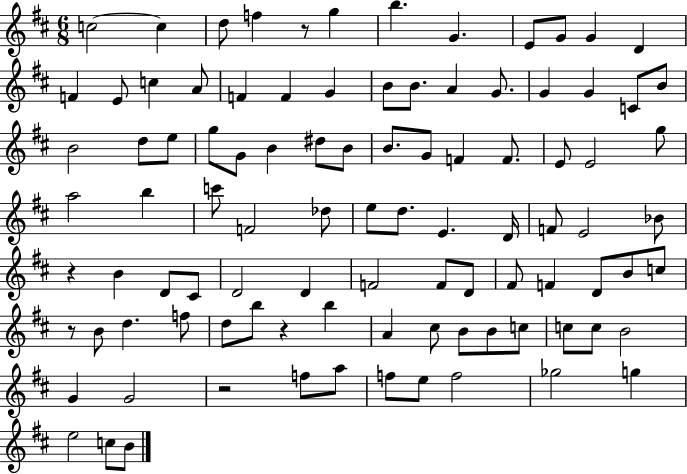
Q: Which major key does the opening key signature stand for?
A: D major